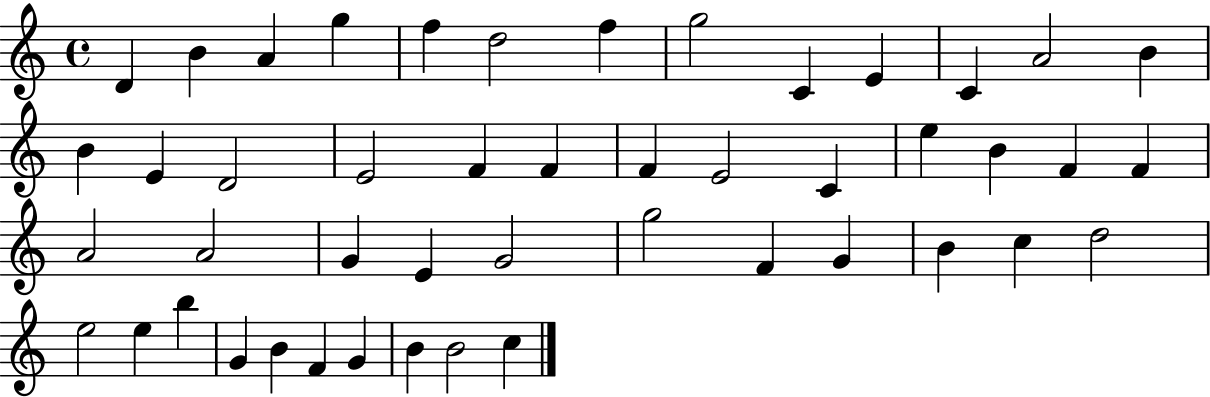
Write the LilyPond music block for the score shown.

{
  \clef treble
  \time 4/4
  \defaultTimeSignature
  \key c \major
  d'4 b'4 a'4 g''4 | f''4 d''2 f''4 | g''2 c'4 e'4 | c'4 a'2 b'4 | \break b'4 e'4 d'2 | e'2 f'4 f'4 | f'4 e'2 c'4 | e''4 b'4 f'4 f'4 | \break a'2 a'2 | g'4 e'4 g'2 | g''2 f'4 g'4 | b'4 c''4 d''2 | \break e''2 e''4 b''4 | g'4 b'4 f'4 g'4 | b'4 b'2 c''4 | \bar "|."
}